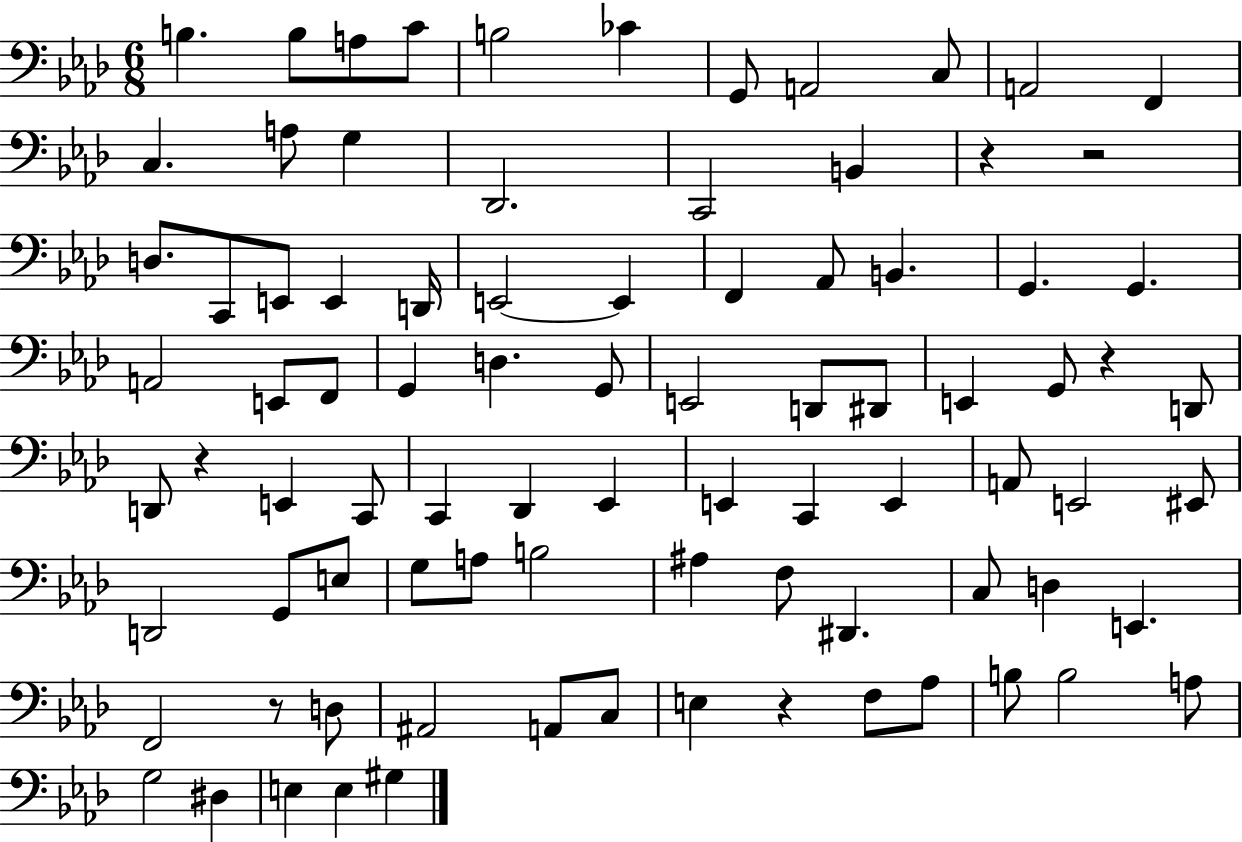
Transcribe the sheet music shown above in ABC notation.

X:1
T:
M:6/8
L:1/8
K:Ab clef=bass
=B,3 =B, =A, C | =B,4 _C2 | G,, =A,,4 C, | =A,,4 F,,2 |
C,3 =A, G,2 | D,,6 | C,,4 =B,,2 | z2 z4 |
=D,3/2 C,, =E,, =E,,2 =D,,/2 | =E,,4- =E,,2 | F,,2 A,, =B,,3 | G,,3 G,,3 |
=A,,4 =E,, F,, | G,,2 =D,3 G,, | =E,,4 =D,, ^D,, | =E,,2 G,, z2 =D,, |
=D,, z2 =E,,2 C,, | C,,2 D,,2 E,,2 | =E,,2 C,,2 =E,,2 | =A,, =E,,4 ^E,, |
=D,,4 G,, =E, | G, =A, =B,4 | ^A,2 F, ^D,,3 | C, =D,2 =E,,3 |
F,,4 z =D, | ^A,,4 =A,, C, | =E,2 z2 F, A, | =B, =B,4 =A, |
G,4 ^D,2 | =E,2 =E,2 ^G,2 |]